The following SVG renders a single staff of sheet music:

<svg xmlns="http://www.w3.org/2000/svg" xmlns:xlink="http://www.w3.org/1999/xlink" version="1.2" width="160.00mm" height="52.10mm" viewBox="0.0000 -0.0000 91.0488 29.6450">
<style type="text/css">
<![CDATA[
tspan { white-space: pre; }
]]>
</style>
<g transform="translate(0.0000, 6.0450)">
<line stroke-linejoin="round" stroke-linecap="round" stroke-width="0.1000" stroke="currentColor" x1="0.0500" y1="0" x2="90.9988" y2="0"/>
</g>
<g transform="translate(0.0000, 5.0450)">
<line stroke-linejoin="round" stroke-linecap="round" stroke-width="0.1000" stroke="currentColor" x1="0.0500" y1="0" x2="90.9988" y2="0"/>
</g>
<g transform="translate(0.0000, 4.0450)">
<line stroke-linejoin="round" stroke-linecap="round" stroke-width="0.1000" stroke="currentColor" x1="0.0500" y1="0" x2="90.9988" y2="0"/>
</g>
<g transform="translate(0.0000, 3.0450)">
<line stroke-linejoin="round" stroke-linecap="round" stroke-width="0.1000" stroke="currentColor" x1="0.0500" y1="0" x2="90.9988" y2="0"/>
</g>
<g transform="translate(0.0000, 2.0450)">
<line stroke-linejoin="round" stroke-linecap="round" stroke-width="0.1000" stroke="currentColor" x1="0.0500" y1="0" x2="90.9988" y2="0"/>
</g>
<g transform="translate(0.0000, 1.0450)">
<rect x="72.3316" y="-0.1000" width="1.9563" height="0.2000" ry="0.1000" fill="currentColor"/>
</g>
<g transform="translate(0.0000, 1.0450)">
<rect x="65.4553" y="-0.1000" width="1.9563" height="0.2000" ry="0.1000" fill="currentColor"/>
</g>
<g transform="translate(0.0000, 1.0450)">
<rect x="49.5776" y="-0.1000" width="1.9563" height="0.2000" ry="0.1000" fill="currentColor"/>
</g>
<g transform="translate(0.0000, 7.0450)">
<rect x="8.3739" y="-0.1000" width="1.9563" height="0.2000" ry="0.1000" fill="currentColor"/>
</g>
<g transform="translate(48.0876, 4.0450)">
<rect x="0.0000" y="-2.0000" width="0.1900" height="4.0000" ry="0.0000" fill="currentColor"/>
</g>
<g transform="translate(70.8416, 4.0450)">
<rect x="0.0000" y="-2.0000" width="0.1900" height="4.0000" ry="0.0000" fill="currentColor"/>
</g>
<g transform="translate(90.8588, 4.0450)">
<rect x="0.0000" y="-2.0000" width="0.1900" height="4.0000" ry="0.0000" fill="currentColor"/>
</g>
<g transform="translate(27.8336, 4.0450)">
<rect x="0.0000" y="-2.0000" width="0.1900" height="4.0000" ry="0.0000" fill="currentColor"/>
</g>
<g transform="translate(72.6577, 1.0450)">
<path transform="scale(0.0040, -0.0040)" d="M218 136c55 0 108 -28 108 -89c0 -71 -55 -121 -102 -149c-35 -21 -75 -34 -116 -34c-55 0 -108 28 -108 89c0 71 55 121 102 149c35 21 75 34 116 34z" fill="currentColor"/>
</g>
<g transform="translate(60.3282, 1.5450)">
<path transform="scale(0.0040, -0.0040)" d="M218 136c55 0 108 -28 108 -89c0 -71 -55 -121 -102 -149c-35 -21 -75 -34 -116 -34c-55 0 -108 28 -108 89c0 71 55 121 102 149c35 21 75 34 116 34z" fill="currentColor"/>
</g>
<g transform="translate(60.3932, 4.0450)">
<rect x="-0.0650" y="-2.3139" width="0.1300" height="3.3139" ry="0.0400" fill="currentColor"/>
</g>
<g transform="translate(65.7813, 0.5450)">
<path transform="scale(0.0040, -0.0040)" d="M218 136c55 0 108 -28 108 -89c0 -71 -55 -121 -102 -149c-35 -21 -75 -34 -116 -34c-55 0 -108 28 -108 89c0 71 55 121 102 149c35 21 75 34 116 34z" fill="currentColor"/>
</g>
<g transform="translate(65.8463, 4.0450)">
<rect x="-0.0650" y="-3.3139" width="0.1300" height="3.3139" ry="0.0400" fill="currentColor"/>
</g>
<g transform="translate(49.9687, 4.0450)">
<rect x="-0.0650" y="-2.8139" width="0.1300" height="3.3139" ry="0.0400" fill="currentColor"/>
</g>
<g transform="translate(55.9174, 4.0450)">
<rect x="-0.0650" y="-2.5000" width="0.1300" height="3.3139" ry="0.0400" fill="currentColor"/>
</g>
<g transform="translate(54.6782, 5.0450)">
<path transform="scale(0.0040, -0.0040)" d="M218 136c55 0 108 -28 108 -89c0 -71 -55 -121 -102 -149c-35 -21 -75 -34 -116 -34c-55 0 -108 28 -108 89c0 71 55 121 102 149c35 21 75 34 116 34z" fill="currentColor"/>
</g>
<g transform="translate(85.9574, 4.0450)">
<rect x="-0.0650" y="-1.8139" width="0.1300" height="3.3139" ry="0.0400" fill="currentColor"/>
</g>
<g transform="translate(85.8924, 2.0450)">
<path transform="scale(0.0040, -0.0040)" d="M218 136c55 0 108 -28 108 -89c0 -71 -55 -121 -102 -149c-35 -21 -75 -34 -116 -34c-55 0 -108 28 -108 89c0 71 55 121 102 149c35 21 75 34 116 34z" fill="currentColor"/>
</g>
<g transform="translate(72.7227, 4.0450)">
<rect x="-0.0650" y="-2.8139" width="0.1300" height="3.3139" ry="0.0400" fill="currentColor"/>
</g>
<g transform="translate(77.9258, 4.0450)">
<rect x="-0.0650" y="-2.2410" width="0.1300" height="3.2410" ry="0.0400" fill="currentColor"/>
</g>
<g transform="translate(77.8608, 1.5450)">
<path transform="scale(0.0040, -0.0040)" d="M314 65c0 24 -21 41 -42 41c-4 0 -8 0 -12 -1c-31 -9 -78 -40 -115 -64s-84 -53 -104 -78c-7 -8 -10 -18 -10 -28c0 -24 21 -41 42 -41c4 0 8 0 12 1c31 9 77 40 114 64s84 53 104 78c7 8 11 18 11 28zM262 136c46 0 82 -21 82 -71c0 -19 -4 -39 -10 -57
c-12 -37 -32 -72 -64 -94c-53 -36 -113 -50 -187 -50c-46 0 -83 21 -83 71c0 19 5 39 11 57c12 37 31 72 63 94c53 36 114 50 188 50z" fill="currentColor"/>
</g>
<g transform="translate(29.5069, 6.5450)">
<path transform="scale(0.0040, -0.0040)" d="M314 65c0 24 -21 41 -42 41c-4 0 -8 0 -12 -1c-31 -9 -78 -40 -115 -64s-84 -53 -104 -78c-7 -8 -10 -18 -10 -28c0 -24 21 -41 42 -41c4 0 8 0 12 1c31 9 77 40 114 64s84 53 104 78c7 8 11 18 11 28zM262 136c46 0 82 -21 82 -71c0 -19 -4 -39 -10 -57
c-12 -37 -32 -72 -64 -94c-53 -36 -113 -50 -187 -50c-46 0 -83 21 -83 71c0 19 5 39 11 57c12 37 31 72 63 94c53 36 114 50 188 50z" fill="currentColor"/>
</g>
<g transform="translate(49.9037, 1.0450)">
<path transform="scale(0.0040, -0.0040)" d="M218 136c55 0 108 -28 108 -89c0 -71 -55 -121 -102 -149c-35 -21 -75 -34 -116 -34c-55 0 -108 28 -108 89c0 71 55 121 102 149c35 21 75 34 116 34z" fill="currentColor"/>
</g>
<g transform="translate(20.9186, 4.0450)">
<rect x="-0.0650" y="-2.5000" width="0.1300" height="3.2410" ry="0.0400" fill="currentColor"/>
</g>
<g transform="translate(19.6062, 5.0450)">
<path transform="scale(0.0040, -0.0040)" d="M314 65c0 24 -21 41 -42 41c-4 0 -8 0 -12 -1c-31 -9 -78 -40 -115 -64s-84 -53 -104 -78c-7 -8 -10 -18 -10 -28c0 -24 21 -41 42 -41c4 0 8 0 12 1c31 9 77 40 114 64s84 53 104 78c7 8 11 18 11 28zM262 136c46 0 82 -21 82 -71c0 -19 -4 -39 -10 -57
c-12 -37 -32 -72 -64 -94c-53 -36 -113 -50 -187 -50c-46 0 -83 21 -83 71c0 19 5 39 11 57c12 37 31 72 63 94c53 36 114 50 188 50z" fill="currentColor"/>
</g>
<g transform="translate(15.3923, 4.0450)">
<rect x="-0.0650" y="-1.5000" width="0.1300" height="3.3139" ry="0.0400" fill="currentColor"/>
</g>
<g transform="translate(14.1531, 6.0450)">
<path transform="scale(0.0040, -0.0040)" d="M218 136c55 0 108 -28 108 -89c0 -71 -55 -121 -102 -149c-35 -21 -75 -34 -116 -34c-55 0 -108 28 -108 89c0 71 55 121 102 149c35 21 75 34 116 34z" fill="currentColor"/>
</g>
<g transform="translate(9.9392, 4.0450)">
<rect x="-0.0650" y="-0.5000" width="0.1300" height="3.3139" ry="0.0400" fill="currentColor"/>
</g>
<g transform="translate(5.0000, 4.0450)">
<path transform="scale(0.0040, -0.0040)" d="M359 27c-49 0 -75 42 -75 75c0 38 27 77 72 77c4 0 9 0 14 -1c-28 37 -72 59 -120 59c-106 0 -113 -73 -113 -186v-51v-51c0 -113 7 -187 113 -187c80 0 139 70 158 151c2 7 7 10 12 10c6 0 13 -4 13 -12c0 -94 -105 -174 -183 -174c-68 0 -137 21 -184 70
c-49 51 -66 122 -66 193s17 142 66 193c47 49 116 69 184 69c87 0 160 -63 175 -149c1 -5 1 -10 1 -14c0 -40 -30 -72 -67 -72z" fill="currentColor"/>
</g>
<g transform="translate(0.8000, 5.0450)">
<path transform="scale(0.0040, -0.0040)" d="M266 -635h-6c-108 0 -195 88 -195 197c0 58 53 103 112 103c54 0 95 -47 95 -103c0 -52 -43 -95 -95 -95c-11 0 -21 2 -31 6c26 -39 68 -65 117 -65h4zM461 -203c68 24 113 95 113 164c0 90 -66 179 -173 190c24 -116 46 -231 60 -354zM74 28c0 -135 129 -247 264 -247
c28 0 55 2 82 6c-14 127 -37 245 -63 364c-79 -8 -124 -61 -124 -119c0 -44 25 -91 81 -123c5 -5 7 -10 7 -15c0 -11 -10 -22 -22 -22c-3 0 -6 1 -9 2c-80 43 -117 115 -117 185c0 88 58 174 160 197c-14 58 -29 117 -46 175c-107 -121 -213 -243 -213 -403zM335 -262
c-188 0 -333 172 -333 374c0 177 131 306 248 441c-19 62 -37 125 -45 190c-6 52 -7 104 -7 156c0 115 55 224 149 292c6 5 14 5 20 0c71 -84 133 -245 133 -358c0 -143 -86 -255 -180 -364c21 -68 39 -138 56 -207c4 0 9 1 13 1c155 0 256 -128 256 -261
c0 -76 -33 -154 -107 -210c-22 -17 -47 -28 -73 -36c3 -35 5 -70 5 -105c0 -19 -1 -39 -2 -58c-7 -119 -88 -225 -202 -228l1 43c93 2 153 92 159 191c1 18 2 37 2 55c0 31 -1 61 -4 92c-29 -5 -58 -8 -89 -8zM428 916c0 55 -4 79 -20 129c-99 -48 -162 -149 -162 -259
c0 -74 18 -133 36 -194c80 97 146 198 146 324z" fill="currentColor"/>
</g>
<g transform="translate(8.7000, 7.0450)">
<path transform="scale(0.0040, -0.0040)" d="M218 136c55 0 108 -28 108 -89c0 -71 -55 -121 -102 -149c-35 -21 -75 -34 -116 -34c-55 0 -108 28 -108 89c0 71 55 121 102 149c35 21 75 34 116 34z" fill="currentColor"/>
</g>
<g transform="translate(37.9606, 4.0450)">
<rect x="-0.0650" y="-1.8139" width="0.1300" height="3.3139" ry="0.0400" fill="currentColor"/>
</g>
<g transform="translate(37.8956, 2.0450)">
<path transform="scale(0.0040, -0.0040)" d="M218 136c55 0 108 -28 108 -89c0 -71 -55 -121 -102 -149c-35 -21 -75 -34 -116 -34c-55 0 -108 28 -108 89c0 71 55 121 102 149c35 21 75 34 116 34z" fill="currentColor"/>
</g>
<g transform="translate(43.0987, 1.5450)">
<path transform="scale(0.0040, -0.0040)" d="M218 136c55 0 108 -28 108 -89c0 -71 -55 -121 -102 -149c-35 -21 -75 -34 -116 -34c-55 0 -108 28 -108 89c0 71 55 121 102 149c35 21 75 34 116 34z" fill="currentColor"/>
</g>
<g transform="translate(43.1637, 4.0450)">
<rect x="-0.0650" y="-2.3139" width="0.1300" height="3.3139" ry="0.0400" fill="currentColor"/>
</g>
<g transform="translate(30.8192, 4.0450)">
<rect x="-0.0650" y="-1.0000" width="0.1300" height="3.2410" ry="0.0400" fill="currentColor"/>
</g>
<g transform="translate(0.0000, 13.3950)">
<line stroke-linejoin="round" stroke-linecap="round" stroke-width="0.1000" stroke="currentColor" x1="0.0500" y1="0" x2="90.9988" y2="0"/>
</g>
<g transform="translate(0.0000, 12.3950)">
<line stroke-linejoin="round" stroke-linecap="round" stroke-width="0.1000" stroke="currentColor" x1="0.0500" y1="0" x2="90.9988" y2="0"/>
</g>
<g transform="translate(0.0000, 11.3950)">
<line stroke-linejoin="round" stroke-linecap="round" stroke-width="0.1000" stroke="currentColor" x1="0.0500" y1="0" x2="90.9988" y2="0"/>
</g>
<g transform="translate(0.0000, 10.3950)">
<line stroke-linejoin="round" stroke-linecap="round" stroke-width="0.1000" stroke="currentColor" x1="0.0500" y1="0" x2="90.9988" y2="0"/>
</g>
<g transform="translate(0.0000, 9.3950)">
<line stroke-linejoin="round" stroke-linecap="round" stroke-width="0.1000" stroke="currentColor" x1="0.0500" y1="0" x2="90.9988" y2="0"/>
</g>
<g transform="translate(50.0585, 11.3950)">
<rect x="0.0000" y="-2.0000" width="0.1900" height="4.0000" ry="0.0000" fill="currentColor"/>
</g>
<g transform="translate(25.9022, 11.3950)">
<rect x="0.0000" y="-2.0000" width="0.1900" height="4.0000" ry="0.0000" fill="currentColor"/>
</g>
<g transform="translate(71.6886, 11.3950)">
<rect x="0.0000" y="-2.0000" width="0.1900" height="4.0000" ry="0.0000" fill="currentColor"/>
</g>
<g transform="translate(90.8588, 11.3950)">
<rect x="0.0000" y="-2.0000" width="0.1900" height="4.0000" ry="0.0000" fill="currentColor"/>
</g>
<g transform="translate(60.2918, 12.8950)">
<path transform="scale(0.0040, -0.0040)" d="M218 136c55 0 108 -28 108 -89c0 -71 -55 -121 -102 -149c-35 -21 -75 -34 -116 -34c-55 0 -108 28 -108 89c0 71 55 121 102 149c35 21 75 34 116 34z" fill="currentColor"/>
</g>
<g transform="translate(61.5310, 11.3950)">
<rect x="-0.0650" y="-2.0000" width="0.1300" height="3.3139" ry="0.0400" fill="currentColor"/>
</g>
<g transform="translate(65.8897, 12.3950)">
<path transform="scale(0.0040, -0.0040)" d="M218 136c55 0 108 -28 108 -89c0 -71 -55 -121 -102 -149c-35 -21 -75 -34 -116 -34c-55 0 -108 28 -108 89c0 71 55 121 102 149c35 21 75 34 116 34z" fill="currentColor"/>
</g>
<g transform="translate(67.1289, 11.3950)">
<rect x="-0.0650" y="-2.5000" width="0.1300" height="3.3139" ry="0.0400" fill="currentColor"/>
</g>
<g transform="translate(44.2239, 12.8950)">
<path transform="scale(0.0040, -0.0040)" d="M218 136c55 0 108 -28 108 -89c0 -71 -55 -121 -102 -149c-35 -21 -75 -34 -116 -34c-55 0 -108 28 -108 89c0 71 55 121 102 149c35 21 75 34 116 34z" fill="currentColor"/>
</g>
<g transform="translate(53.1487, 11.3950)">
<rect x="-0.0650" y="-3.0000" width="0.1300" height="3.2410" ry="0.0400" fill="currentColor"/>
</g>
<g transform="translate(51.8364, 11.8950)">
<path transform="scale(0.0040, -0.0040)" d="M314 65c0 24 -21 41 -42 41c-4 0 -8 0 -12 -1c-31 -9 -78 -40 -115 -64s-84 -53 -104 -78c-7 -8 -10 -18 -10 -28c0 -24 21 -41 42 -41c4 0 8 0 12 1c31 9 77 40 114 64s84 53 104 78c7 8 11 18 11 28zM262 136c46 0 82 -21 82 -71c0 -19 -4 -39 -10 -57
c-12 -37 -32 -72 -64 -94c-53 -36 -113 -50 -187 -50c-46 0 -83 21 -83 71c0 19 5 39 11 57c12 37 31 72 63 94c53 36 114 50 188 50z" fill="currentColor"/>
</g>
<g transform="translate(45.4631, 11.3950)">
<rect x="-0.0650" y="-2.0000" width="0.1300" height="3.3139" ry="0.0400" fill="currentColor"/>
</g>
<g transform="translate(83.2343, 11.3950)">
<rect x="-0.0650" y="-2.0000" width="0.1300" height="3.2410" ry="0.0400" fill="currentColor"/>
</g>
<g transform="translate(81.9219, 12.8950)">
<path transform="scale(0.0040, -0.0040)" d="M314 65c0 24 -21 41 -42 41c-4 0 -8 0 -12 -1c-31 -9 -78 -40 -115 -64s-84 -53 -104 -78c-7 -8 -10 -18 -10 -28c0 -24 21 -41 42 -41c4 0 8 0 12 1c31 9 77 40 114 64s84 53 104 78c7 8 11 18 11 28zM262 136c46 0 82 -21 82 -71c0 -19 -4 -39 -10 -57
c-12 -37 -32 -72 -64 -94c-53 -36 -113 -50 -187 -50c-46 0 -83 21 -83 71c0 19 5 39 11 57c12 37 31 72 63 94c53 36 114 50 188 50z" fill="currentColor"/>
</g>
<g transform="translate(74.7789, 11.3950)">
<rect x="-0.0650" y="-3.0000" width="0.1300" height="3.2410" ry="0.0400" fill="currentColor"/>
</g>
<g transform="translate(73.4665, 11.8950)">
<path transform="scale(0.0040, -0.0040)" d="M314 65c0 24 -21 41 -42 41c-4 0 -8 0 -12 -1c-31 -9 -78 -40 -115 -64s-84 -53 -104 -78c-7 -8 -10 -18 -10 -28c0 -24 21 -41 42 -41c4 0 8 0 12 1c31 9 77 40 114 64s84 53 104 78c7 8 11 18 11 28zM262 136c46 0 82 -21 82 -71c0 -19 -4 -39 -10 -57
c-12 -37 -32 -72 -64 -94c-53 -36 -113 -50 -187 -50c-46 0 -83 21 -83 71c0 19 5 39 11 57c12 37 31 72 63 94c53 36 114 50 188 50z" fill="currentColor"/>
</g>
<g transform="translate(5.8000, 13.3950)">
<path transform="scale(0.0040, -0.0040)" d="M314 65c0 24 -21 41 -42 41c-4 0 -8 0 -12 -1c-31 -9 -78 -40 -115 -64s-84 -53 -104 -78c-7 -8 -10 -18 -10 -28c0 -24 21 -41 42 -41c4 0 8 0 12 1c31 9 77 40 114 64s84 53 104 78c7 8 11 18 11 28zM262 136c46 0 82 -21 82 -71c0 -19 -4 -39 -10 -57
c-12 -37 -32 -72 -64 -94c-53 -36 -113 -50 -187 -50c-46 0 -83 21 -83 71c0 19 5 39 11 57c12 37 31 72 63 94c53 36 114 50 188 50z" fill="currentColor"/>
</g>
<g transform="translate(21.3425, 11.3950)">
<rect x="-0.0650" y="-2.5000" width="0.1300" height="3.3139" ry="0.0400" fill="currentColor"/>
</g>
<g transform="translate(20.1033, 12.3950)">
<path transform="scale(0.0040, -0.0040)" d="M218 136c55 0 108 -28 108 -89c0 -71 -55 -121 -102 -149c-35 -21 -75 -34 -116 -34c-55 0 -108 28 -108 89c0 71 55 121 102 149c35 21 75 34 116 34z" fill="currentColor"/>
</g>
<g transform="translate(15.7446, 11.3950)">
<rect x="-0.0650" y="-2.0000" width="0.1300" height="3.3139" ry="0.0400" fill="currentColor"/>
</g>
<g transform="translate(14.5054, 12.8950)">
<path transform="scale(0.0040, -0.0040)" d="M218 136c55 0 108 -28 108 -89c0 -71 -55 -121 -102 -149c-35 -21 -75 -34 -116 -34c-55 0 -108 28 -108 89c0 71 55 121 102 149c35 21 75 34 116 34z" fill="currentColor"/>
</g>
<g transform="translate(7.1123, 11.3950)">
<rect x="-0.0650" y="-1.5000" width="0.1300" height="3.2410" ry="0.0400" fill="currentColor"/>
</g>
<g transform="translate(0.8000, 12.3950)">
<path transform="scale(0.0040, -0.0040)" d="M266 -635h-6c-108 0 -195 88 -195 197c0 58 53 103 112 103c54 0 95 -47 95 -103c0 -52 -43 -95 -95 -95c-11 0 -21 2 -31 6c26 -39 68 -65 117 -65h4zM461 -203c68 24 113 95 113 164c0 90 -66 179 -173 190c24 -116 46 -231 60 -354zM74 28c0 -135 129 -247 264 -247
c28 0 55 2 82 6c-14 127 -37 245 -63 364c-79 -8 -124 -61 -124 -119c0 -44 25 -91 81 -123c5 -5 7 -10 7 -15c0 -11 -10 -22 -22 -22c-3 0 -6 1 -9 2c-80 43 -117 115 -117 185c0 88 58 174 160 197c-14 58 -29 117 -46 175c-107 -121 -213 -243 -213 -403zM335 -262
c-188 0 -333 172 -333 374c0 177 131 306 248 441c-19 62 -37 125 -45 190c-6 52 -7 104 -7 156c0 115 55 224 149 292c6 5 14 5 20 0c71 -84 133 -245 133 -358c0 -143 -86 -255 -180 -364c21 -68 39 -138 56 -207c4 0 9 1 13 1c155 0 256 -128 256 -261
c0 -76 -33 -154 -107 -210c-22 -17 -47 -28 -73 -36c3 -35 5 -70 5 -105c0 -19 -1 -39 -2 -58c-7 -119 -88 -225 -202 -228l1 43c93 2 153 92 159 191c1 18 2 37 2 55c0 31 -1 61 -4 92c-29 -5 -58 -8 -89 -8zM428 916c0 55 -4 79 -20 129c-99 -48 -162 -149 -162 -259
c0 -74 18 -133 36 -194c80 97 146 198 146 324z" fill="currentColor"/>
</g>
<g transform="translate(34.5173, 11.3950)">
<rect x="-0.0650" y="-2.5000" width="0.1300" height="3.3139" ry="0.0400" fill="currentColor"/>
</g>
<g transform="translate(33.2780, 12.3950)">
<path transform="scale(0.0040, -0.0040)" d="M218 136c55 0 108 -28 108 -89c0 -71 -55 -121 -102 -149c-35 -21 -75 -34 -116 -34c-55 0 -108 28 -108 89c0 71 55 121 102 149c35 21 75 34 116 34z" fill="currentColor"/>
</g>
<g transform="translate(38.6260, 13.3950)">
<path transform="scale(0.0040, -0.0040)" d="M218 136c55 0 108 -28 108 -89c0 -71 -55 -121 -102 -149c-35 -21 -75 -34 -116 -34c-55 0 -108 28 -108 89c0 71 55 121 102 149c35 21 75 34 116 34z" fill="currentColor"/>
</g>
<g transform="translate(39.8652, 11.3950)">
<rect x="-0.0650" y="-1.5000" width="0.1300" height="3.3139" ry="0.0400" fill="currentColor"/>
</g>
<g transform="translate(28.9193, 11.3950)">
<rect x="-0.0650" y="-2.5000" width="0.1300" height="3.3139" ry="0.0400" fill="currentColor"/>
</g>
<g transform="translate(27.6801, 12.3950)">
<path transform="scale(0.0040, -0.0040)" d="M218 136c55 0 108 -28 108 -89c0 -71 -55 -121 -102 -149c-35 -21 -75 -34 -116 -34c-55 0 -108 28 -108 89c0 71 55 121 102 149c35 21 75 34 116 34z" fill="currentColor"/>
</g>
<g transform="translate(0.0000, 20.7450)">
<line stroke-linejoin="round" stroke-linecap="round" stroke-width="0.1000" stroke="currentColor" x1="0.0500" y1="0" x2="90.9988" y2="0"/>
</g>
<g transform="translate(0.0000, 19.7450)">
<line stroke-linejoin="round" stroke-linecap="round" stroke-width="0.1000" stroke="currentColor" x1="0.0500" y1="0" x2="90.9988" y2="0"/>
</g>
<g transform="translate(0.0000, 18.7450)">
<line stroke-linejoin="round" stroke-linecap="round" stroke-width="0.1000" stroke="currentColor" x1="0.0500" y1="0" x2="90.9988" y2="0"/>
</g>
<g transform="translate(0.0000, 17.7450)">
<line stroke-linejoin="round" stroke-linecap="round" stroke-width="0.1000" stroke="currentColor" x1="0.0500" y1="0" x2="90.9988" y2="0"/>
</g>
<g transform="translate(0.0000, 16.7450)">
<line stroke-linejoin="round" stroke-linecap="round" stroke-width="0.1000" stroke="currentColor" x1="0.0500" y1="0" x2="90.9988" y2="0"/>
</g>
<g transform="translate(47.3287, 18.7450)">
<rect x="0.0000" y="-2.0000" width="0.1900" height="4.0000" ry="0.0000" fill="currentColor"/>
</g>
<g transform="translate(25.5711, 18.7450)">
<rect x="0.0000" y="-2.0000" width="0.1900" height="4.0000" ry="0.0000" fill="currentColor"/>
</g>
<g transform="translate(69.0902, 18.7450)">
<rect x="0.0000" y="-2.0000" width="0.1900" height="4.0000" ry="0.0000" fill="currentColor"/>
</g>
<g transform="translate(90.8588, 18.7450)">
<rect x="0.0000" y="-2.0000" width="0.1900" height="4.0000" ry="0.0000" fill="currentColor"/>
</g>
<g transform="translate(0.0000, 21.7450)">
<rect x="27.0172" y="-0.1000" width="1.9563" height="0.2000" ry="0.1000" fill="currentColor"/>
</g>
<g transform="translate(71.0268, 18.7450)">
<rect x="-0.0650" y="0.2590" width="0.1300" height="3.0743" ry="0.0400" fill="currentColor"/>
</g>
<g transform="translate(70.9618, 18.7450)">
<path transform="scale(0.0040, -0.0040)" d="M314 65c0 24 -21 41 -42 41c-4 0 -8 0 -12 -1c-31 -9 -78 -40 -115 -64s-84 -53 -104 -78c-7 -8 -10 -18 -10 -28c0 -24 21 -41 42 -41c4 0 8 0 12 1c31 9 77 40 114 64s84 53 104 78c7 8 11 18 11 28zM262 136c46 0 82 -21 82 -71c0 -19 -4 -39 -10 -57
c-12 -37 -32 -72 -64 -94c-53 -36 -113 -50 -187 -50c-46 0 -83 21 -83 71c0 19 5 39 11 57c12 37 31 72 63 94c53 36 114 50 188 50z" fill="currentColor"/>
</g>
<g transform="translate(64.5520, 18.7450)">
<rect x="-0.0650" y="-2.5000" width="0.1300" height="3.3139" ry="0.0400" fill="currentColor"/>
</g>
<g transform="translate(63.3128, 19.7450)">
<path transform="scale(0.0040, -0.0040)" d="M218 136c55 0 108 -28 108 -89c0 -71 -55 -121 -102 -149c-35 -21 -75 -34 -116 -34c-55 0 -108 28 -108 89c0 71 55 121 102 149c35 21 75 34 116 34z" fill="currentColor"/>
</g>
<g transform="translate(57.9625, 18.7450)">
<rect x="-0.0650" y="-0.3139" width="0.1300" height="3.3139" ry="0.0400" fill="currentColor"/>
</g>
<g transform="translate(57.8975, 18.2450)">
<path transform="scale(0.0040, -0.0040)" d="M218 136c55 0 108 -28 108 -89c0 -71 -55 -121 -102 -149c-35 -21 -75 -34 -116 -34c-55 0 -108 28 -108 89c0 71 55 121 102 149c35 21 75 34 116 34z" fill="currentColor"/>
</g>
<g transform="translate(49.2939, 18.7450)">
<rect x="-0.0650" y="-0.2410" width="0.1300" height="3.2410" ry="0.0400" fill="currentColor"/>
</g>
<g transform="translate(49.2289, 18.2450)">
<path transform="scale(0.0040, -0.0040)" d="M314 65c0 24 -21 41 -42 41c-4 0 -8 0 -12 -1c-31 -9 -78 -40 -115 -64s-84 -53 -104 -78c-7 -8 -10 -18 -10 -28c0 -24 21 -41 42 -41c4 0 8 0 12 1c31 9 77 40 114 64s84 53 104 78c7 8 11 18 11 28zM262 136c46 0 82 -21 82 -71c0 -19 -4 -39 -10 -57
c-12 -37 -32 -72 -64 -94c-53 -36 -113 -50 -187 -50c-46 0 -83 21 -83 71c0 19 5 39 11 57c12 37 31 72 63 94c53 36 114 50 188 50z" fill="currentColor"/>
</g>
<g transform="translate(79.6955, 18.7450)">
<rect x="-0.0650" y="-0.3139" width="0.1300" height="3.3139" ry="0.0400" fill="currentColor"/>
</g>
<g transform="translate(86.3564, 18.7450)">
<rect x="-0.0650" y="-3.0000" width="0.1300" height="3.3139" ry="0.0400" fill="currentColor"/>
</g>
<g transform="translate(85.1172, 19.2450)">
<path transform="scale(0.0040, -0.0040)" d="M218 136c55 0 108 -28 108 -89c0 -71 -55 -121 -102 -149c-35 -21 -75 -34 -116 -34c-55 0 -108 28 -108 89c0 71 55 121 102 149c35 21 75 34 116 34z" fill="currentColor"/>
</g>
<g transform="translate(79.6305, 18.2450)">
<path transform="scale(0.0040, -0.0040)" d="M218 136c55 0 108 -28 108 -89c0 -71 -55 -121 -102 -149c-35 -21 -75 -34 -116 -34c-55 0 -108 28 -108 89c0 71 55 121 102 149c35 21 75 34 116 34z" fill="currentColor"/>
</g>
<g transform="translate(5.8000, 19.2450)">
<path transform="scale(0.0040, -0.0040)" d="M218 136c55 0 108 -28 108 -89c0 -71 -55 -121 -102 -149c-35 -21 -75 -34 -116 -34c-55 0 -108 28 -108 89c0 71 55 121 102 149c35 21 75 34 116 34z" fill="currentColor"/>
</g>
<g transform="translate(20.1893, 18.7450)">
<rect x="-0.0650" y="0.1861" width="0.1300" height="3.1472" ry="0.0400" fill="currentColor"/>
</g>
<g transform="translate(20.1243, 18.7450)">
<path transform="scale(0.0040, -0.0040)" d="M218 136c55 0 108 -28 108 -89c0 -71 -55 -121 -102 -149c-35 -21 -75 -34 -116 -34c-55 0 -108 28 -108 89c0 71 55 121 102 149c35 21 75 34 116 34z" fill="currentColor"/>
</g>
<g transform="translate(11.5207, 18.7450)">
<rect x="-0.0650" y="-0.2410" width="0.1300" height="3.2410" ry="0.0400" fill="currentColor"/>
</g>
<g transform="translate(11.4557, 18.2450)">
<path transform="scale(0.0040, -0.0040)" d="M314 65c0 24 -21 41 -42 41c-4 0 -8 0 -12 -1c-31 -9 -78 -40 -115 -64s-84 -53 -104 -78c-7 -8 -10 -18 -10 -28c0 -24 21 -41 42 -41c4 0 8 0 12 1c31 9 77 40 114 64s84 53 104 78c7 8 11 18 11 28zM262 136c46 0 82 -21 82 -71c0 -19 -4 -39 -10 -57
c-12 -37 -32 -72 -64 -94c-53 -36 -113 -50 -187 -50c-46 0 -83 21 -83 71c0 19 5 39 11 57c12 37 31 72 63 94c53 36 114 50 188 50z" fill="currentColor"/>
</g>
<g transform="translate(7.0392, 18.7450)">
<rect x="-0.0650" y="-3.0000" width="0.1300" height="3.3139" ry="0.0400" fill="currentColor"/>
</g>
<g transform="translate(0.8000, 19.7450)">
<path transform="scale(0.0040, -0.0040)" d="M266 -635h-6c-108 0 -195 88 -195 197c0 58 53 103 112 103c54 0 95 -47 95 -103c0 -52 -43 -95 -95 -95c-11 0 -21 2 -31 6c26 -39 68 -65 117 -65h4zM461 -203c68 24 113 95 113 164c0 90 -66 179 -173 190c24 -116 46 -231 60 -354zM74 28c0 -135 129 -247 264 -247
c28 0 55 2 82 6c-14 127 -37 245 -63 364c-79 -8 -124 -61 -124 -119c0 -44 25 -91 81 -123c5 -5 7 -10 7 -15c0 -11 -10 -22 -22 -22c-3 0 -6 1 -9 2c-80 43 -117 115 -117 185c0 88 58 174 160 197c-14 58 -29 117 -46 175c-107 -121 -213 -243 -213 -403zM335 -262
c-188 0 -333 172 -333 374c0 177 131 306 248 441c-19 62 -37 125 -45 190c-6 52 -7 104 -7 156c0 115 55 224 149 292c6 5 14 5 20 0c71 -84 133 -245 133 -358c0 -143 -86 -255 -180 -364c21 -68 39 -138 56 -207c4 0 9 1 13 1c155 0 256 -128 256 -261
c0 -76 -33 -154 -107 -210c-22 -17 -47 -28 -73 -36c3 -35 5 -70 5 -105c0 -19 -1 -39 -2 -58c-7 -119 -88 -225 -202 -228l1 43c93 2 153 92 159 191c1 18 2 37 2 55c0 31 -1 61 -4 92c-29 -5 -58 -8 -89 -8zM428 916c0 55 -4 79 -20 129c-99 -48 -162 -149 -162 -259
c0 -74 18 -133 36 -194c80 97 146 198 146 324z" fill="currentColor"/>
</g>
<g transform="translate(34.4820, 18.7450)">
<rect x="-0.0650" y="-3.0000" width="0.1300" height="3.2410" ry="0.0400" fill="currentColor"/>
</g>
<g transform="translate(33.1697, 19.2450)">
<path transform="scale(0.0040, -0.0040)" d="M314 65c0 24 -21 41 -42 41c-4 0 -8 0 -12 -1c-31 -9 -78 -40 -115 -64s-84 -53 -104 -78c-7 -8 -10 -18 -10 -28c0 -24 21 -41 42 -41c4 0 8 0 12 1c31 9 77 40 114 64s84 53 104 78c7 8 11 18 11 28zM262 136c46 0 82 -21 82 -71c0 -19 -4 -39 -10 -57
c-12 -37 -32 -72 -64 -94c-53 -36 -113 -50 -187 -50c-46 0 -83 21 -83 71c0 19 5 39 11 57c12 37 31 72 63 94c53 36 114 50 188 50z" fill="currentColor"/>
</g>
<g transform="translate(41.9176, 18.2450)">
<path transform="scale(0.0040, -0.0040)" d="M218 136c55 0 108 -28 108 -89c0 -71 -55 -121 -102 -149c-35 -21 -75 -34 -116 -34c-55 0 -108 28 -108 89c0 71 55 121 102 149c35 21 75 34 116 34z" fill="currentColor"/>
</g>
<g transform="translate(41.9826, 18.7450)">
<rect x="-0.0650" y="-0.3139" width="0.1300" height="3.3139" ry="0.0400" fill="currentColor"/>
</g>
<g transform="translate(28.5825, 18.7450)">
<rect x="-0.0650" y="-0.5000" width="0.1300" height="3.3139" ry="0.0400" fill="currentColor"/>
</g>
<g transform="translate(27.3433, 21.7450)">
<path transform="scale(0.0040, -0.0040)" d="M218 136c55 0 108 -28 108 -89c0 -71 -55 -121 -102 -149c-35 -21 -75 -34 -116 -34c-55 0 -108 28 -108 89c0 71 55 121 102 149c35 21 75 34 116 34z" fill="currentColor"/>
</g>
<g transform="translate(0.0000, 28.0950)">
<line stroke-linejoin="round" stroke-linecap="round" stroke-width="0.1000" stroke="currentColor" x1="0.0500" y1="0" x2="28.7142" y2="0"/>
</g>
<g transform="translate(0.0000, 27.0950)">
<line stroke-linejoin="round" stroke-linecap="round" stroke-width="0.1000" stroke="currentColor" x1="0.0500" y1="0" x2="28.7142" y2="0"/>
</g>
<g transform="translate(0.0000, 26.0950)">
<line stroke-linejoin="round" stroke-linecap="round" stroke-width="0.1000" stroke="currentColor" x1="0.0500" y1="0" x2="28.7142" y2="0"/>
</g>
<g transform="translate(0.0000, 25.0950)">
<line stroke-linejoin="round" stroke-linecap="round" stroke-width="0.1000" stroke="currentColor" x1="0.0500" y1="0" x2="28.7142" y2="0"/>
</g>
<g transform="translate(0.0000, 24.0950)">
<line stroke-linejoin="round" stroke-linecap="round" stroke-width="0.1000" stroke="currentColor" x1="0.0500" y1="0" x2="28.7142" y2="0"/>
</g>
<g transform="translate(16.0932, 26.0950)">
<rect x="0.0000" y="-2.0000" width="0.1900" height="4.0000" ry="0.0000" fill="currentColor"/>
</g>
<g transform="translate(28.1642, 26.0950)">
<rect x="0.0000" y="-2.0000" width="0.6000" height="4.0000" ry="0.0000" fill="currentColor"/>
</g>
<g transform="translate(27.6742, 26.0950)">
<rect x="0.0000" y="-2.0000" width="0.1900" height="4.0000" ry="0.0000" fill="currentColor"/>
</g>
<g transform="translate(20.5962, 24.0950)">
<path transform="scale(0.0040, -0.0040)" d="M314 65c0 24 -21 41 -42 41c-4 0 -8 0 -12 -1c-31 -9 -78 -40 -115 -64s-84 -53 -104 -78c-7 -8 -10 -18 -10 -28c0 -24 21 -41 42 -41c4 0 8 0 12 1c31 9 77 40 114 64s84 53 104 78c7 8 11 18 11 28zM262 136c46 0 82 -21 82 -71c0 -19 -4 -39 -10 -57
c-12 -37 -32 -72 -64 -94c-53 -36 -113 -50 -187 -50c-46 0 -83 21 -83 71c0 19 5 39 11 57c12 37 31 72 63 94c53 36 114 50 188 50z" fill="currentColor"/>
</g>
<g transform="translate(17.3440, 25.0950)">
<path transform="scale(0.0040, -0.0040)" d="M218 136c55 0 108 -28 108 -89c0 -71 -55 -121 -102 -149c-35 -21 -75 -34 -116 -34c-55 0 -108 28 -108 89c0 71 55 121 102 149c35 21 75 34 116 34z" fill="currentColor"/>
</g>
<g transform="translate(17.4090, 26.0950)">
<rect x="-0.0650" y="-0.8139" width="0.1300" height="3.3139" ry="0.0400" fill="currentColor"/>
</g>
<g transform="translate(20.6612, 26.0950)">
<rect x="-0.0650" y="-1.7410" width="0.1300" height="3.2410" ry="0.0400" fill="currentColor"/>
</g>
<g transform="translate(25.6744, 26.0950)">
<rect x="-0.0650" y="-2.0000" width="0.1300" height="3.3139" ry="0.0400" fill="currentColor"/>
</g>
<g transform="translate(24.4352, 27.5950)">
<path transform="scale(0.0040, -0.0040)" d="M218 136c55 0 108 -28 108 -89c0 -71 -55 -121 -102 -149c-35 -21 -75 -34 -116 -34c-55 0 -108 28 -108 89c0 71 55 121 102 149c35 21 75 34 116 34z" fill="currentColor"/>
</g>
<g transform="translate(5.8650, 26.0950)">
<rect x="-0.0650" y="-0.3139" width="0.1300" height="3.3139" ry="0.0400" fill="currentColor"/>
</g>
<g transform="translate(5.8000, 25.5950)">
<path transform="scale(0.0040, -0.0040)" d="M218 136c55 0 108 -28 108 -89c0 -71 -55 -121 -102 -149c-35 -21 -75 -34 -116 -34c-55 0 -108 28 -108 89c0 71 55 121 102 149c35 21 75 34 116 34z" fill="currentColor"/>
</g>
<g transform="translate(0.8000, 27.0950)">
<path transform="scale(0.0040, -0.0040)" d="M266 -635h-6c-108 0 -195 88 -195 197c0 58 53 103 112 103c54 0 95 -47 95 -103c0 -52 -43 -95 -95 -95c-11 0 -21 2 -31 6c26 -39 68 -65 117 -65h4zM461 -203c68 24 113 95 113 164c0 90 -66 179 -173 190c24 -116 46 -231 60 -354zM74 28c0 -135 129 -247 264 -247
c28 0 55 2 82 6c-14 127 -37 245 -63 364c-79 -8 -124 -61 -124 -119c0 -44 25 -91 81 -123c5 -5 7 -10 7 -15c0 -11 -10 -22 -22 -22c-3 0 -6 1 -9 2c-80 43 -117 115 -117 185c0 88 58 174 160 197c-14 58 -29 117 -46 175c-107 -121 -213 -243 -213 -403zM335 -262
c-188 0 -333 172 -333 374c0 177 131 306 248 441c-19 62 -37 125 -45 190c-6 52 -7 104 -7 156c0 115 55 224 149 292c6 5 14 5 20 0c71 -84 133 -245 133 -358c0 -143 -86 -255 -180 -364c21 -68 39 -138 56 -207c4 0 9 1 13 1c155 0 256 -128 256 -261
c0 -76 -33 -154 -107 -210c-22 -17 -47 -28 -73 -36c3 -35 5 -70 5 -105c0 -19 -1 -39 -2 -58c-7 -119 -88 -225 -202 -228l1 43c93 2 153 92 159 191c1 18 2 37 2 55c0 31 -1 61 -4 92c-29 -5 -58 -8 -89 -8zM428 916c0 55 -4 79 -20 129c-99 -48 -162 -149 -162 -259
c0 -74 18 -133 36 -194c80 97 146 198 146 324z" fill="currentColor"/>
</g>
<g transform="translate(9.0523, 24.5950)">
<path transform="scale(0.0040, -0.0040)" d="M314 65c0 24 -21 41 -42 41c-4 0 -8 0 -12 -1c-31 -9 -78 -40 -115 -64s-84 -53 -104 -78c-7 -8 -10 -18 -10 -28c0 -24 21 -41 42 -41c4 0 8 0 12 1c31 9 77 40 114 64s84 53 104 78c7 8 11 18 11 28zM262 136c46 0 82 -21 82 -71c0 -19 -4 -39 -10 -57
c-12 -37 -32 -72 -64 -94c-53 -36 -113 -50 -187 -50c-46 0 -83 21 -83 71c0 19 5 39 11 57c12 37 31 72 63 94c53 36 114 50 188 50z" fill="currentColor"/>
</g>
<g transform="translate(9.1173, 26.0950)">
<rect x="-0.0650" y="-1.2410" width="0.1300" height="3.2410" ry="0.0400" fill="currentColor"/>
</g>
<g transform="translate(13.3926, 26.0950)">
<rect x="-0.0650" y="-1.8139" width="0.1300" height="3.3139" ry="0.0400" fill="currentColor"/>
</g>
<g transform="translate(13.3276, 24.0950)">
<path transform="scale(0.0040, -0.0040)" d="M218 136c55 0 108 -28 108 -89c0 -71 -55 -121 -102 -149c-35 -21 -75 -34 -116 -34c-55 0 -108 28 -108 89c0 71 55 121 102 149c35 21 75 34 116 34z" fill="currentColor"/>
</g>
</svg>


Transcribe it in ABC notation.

X:1
T:
M:C
L:1/8
K:C
C2 E2 G4 | D4 f2 g2 | a2 G2 g2 b2 | a2 g4 f2 |
E4 F2 G2 | G2 G2 E2 F2 | A4 F2 G2 | A4 F4 |
A2 c4 B2 | C2 A4 c2 | c4 c2 G2 | B4 c2 A2 |
c2 e4 f2 | d2 f4 F2 |]